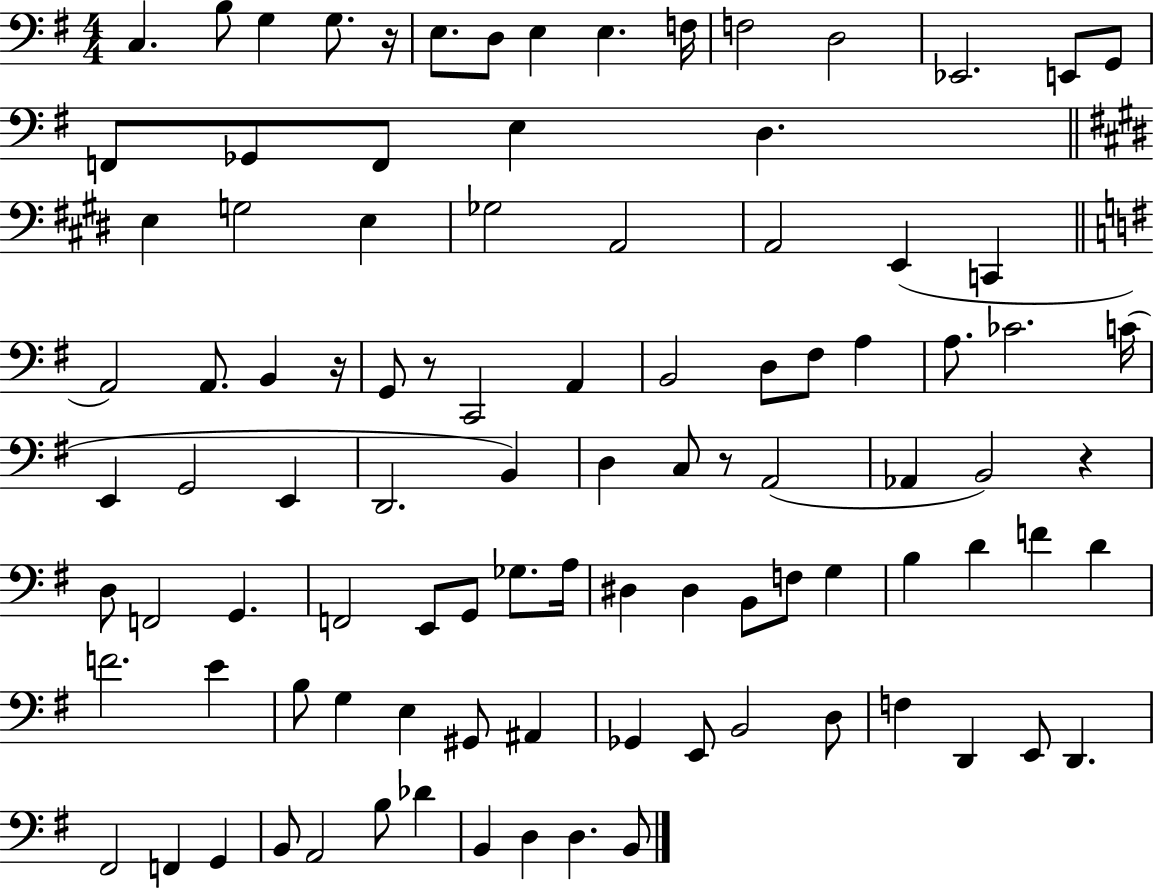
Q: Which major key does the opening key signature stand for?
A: G major